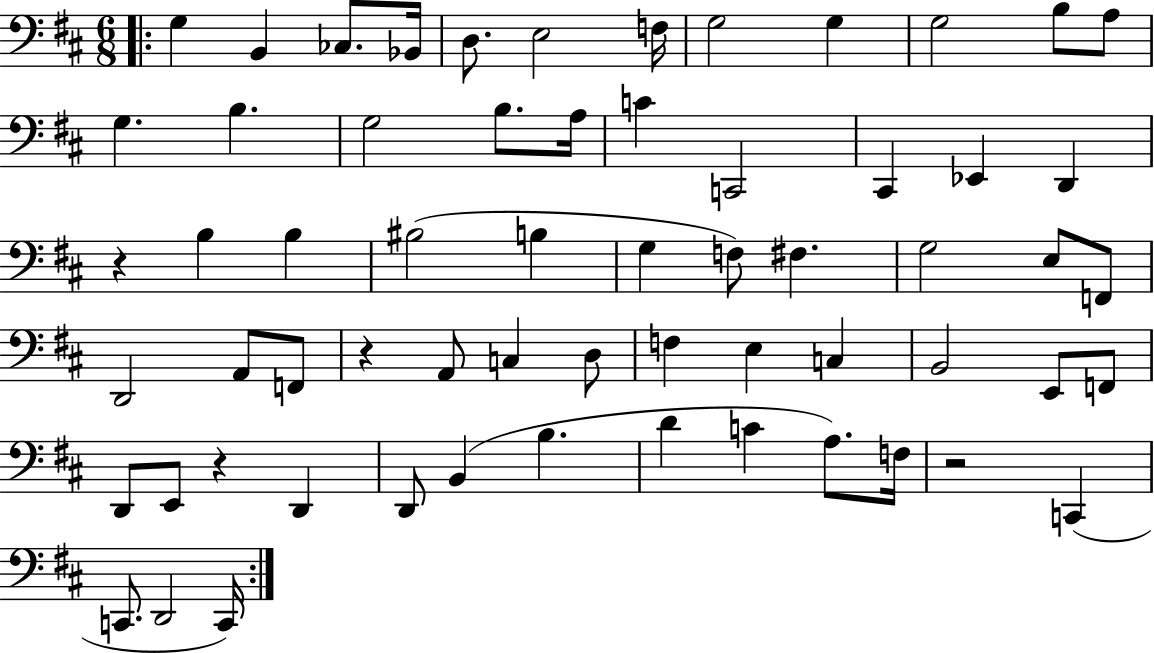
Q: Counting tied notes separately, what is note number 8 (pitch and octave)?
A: G3